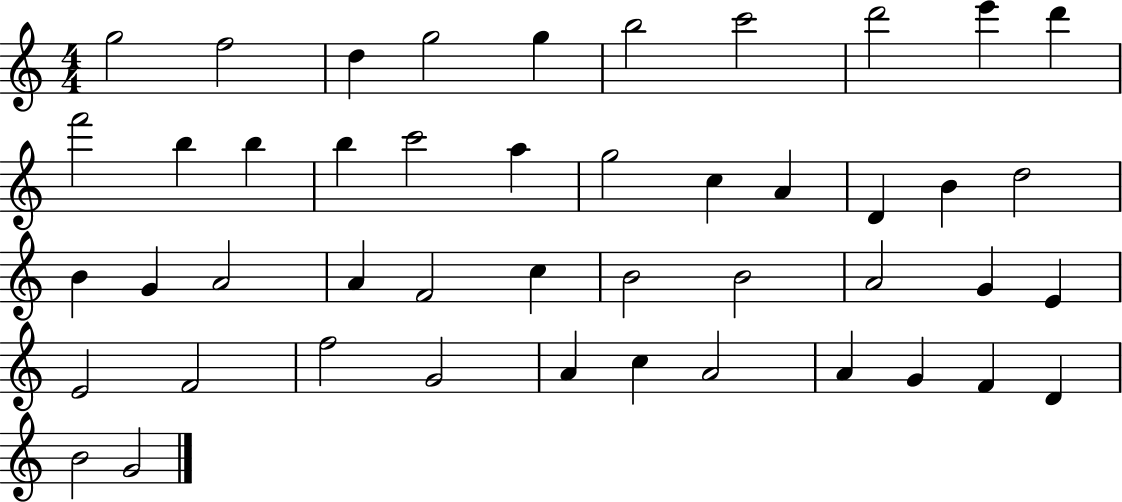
G5/h F5/h D5/q G5/h G5/q B5/h C6/h D6/h E6/q D6/q F6/h B5/q B5/q B5/q C6/h A5/q G5/h C5/q A4/q D4/q B4/q D5/h B4/q G4/q A4/h A4/q F4/h C5/q B4/h B4/h A4/h G4/q E4/q E4/h F4/h F5/h G4/h A4/q C5/q A4/h A4/q G4/q F4/q D4/q B4/h G4/h